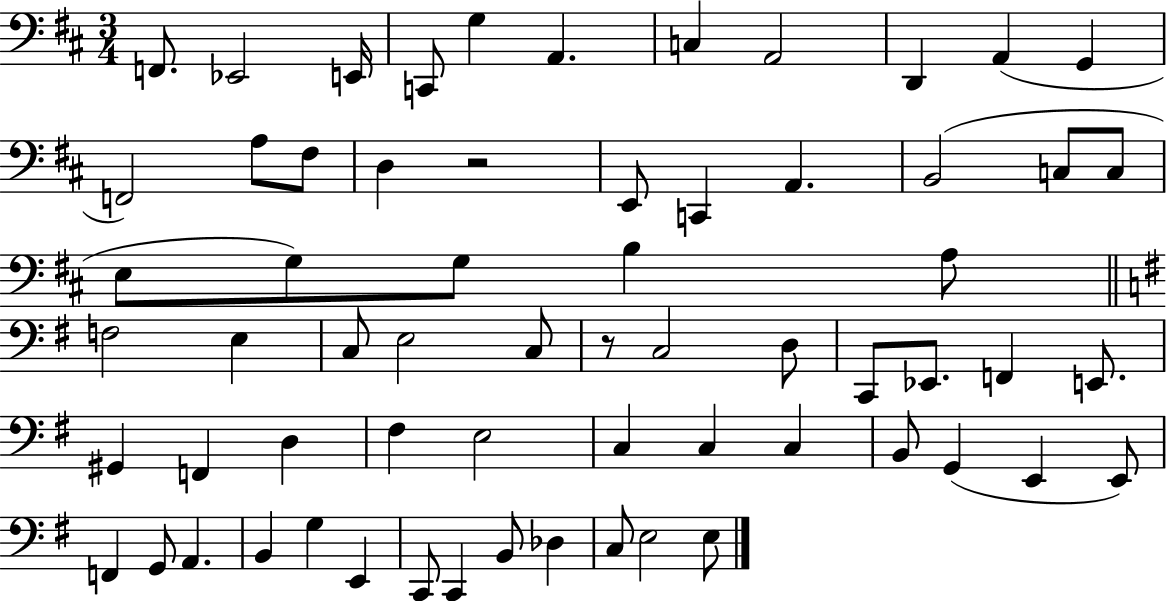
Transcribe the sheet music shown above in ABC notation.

X:1
T:
M:3/4
L:1/8
K:D clef=bass
=F,,3/2 _E,,4 =E,,/2 | =C,, G,2 A,,3 | =C,2 A,,4 | D,,2 (A,,2 G,,2 |
=F,,4) A, ^F, | D,2 z4 | E,, =C,,2 A,,3 | (B,,4 =C, =C, |
E, G,) G, B,2 A, ||
K:G clef=bass
=F,4 E,2 | C, E,4 C, | z C,4 D, | C,, _E,,3/2 =F,,2 =E,,3/2 |
^G,,2 =F,,2 D,2 | F,2 E,4 | C,2 C,2 C,2 | B,, (G,,2 E,,2 E,,) |
=F,,2 G,, A,,3 | B,,2 G,2 E,,2 | C,, C,,2 B,, _D,2 | C, E,4 E, |]